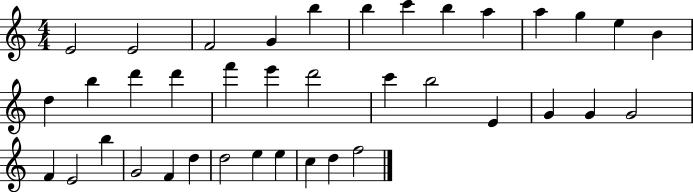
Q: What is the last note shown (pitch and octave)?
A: F5